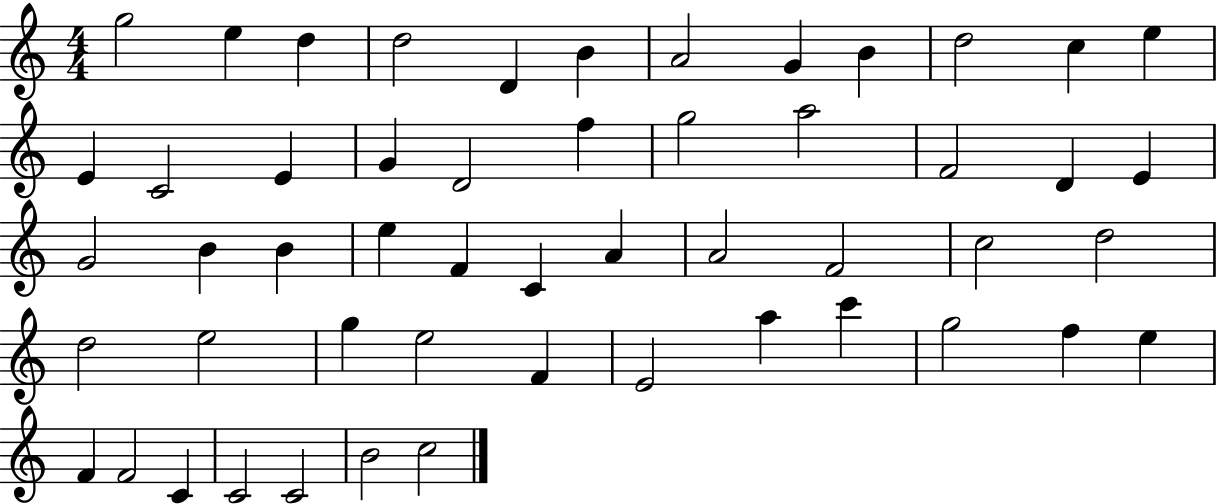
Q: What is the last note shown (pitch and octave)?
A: C5